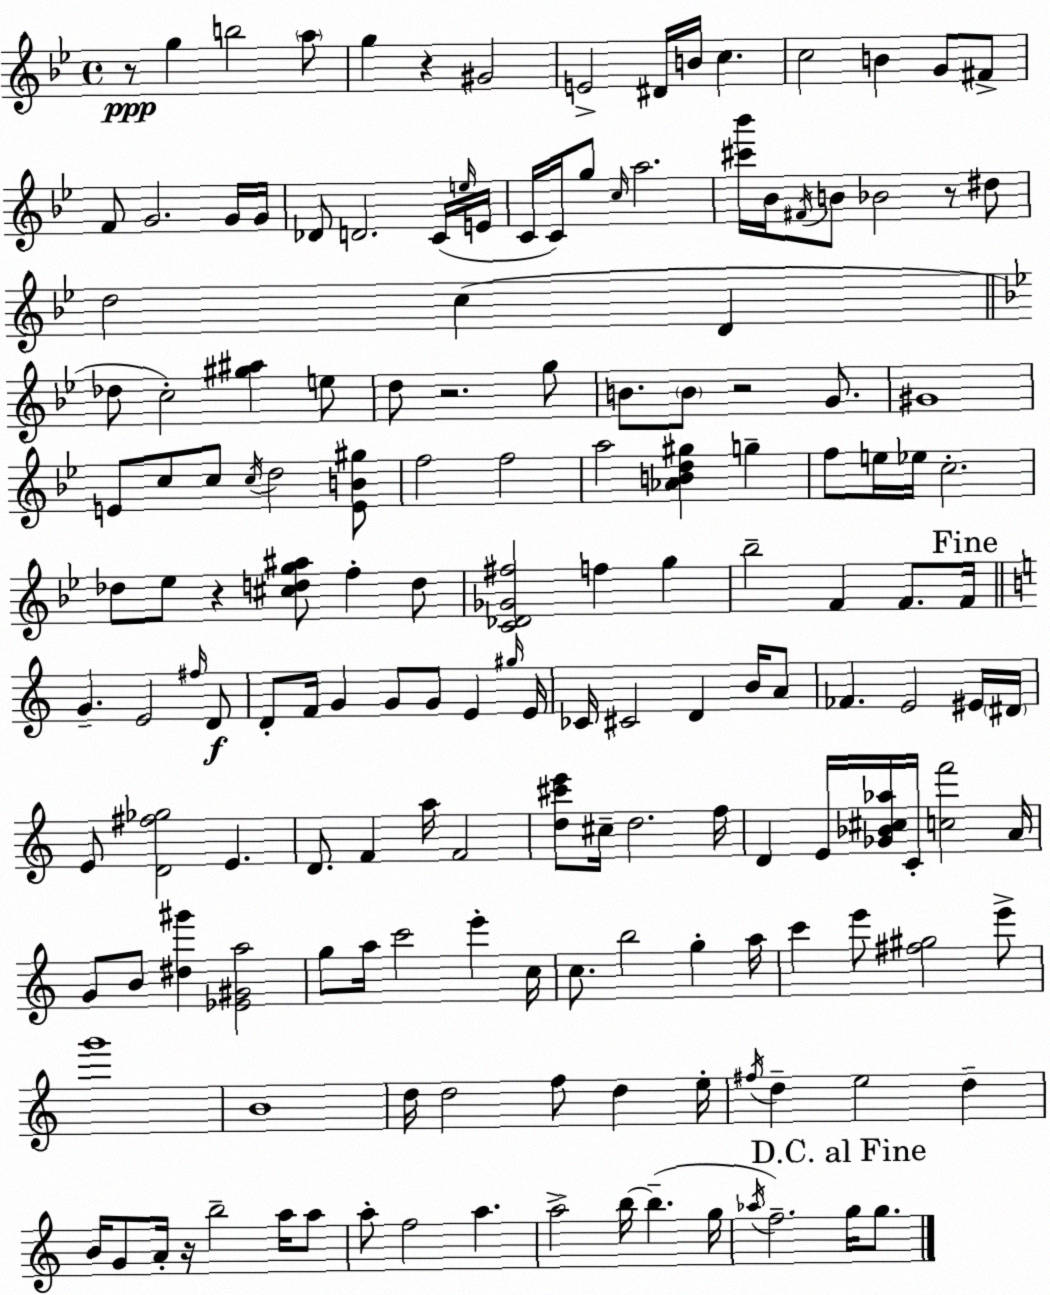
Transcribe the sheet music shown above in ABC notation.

X:1
T:
M:C
L:1/8
K:Gm
!ppp!z g2 =b4 a | g2 z2 ^G4 | !accent!=E4 ^D/2 =B/2 c3 | c4 =B2 G !accent!^F |
F G6 G/2 G/2 | _D =D6 (C/2 {=e/2} =E/2 | C/2 C/2) g {c/2} a6 | [^c'b']/2 B/2 {/^F/2} =B _B4 z ^d |
d4 (c2 D2 ||
K:Gm
_d .c4) [^g^a]2 =e | d z6 g | =B3/2 =B z4 G3/2 | ^G8 |
=E c c {/c/2} d4 [=E=B^g] | f4 f4 | a4 [_A=Bd^g]2 !tenuto!=g2 | f =e/2 _e/2 .c6 |
_d e z2 [^c=dg^a] .f2 =d | [C_D_G^f]4 =f2 =g2 | !tenuto!b4 F2 F3/2 F/2 "^Fine"||
K:C
!tenuto!G3 E4 {^f/2} !f!D | .D F/2 G2 G G E2 {^g/2} E/2 | _C/2 ^C4 D2 B/2 A | _F3 E4 ^E/2 ^D/2 |
E [D^f_g]4 E3 | D3/2 F2 a/2 F4 | [d^c'e'] !tenuto!^c/2 d6 f/2 | D2 E/2 [_G_B^c_a]/2 .=C/2 [=cf']4 =A/2 |
G B [^d^g']2 [_E^Ga]4 | g a/2 c'4 .e'2 c/2 | c3/2 b4 .g2 a/2 | c'2 e' [^f^g]4 !accent!e' |
g'8 | B8 | d/2 d4 f d2 .e/2 | {/^f/2} !tenuto!d2 e4 !tenuto!d2 |
B/2 G .A/2 z/2 !tenuto!b4 a/2 a | .a f4 a3 | !accent!a4 b/2- (!tenuto!b3 g/2 | {/_a/2} !tenuto!f6) g/2 g3/2 "^D.C. al Fine"|]